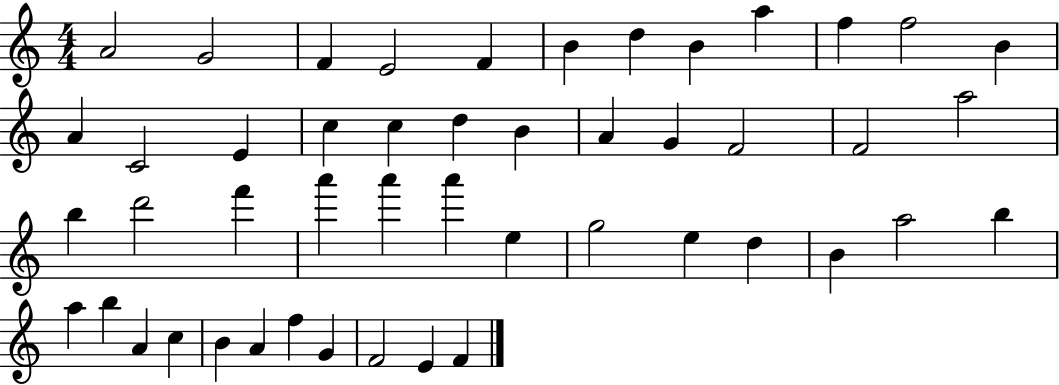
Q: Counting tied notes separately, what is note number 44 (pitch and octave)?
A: F5